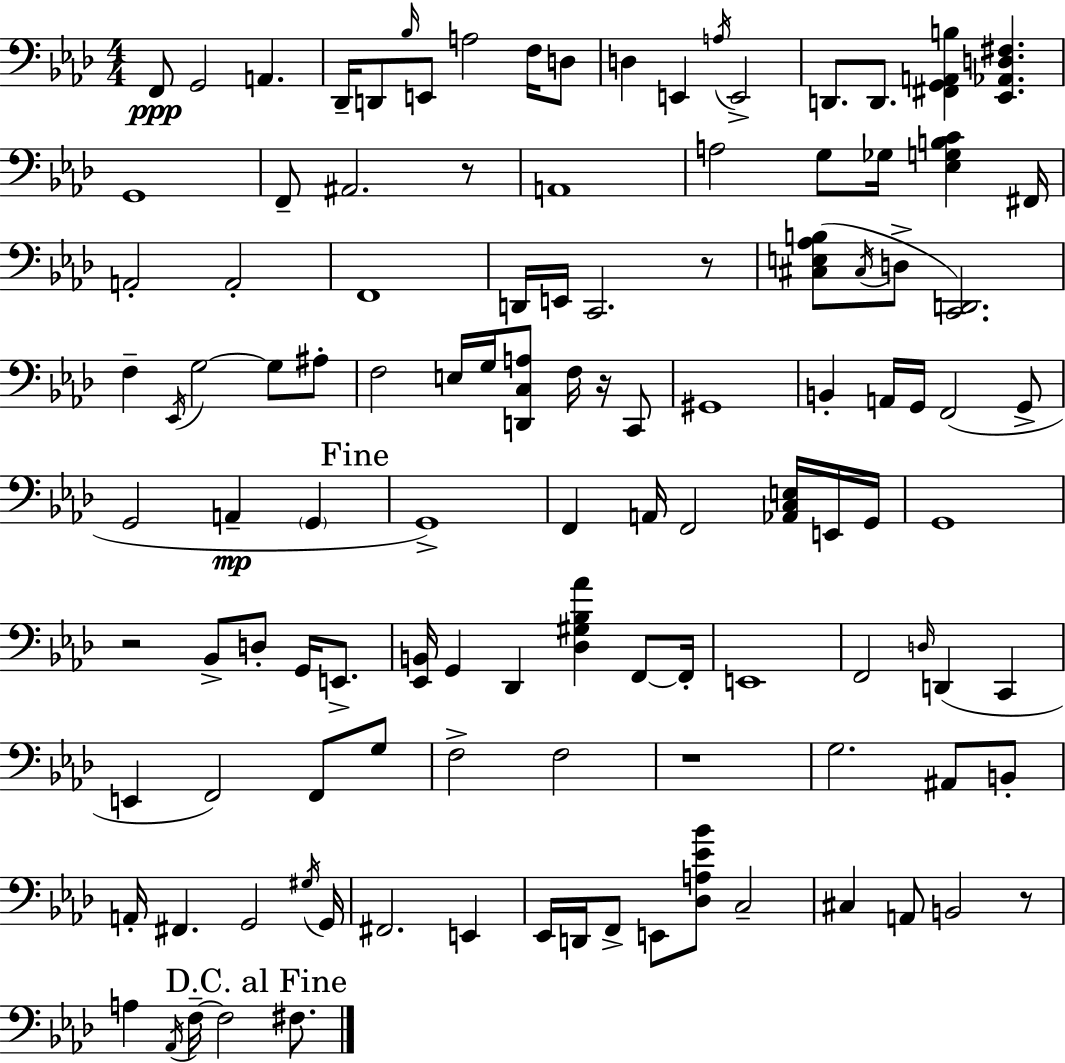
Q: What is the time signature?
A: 4/4